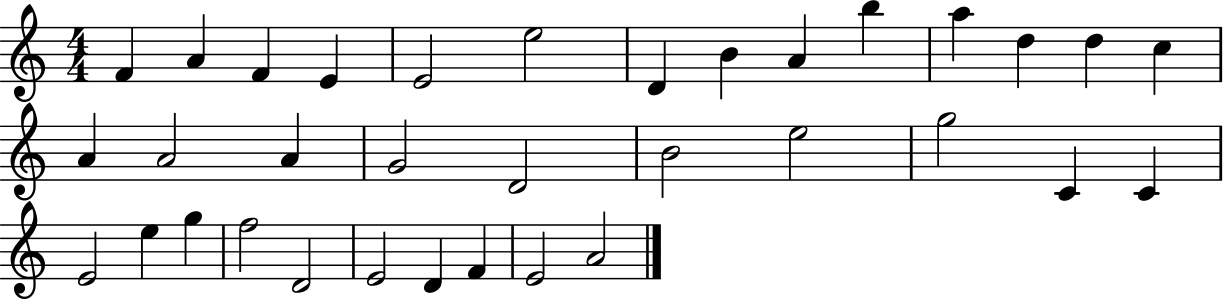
{
  \clef treble
  \numericTimeSignature
  \time 4/4
  \key c \major
  f'4 a'4 f'4 e'4 | e'2 e''2 | d'4 b'4 a'4 b''4 | a''4 d''4 d''4 c''4 | \break a'4 a'2 a'4 | g'2 d'2 | b'2 e''2 | g''2 c'4 c'4 | \break e'2 e''4 g''4 | f''2 d'2 | e'2 d'4 f'4 | e'2 a'2 | \break \bar "|."
}